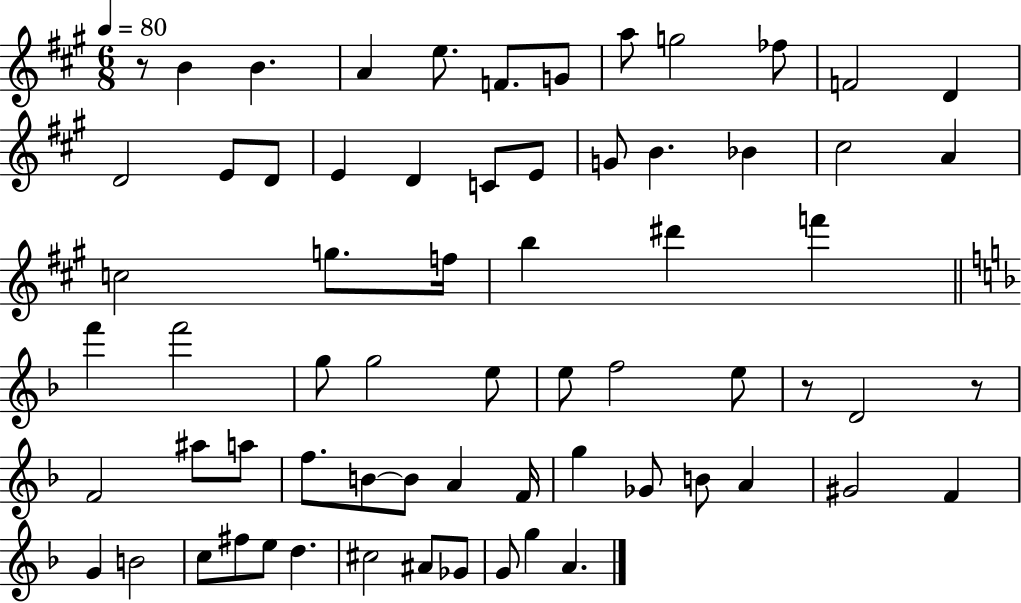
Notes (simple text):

R/e B4/q B4/q. A4/q E5/e. F4/e. G4/e A5/e G5/h Fb5/e F4/h D4/q D4/h E4/e D4/e E4/q D4/q C4/e E4/e G4/e B4/q. Bb4/q C#5/h A4/q C5/h G5/e. F5/s B5/q D#6/q F6/q F6/q F6/h G5/e G5/h E5/e E5/e F5/h E5/e R/e D4/h R/e F4/h A#5/e A5/e F5/e. B4/e B4/e A4/q F4/s G5/q Gb4/e B4/e A4/q G#4/h F4/q G4/q B4/h C5/e F#5/e E5/e D5/q. C#5/h A#4/e Gb4/e G4/e G5/q A4/q.